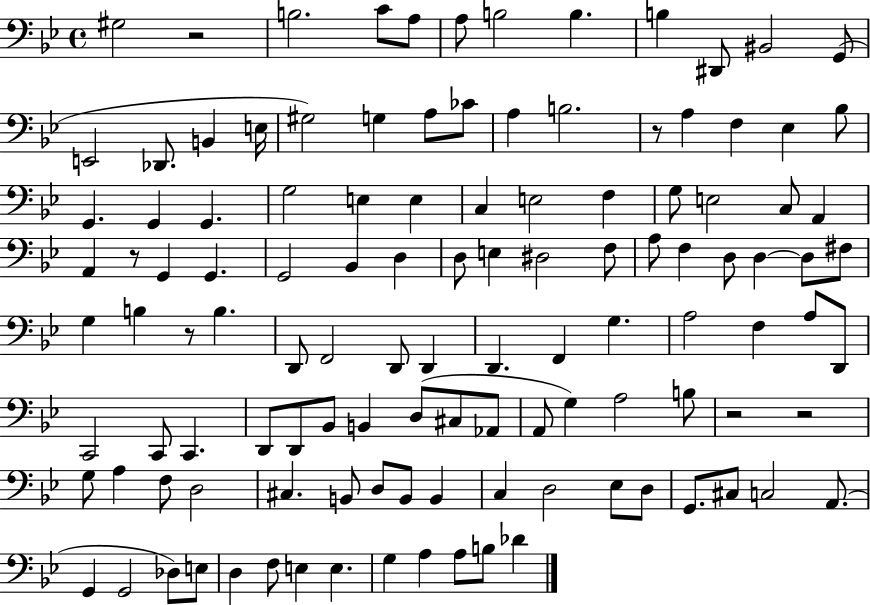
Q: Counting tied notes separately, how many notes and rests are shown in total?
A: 118